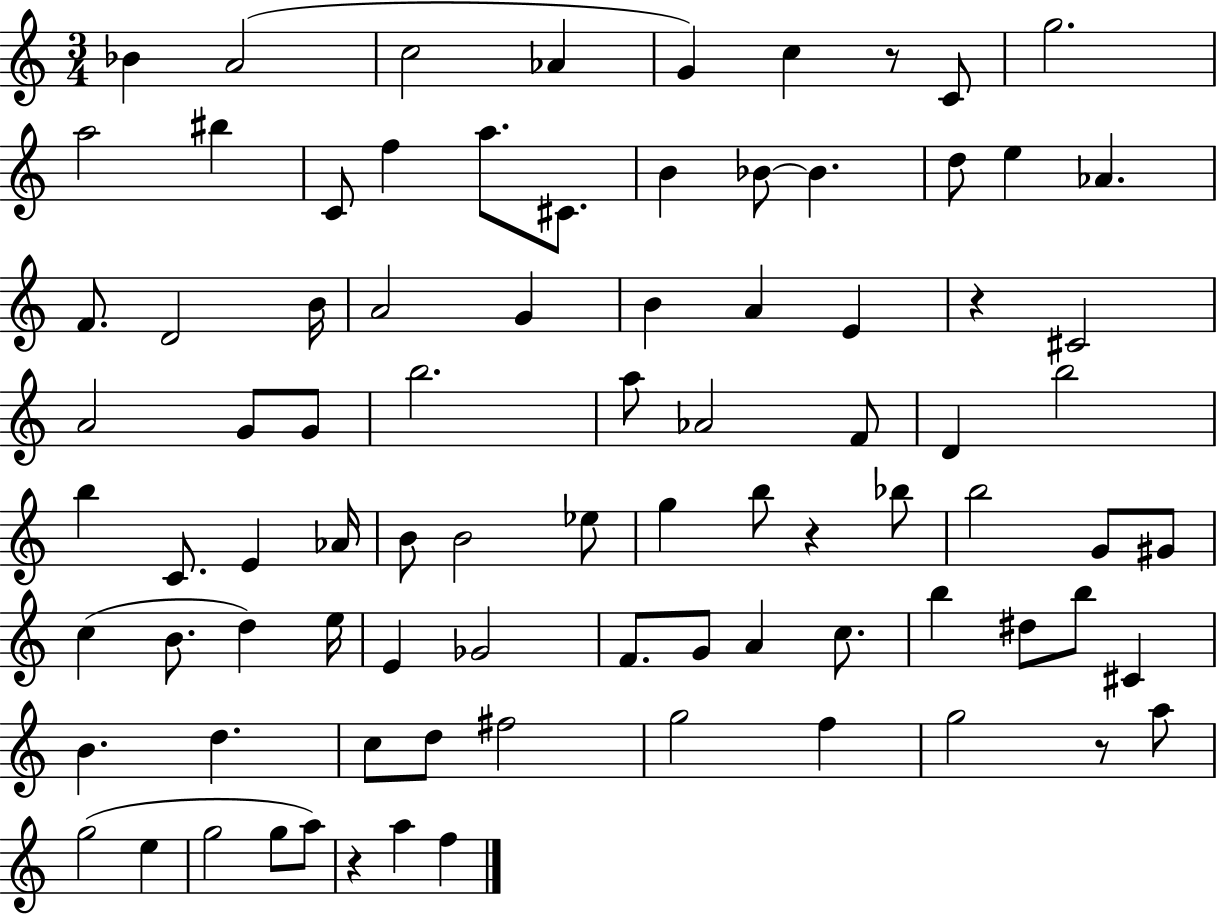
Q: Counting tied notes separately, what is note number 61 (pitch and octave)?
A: C5